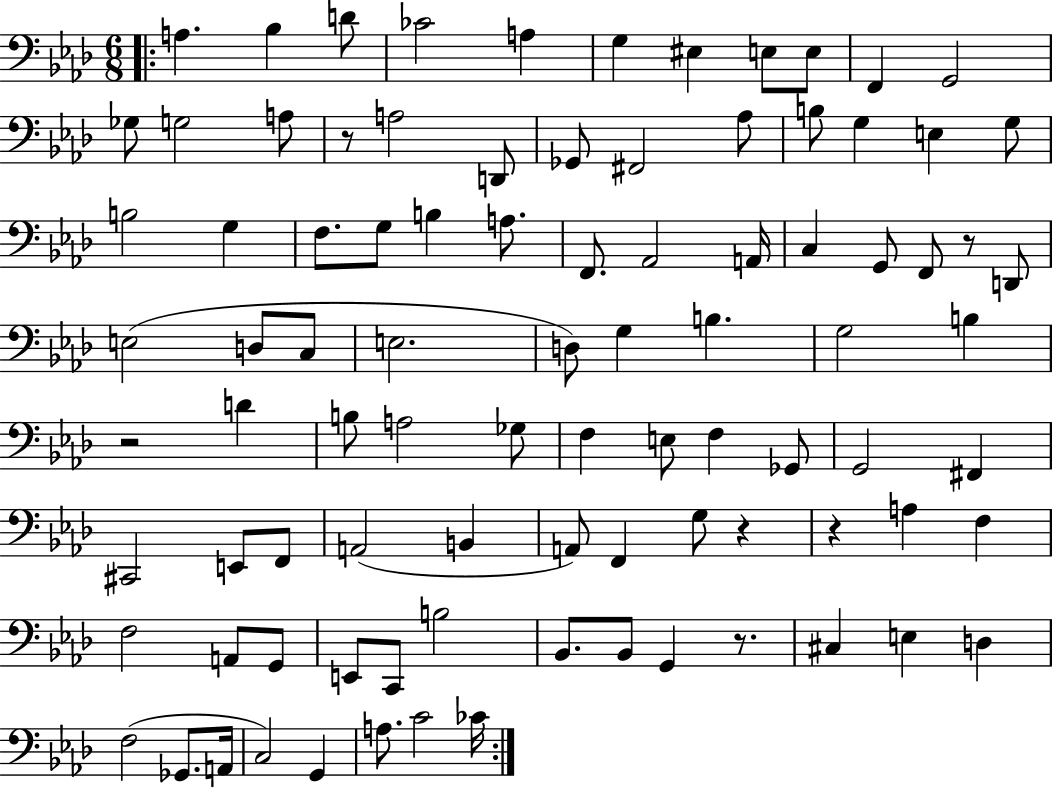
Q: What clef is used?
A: bass